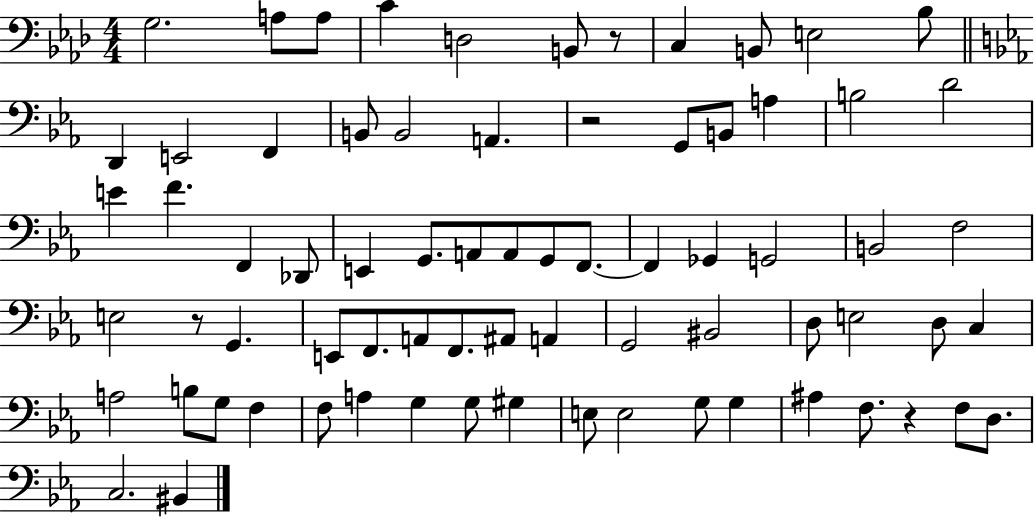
{
  \clef bass
  \numericTimeSignature
  \time 4/4
  \key aes \major
  g2. a8 a8 | c'4 d2 b,8 r8 | c4 b,8 e2 bes8 | \bar "||" \break \key ees \major d,4 e,2 f,4 | b,8 b,2 a,4. | r2 g,8 b,8 a4 | b2 d'2 | \break e'4 f'4. f,4 des,8 | e,4 g,8. a,8 a,8 g,8 f,8.~ | f,4 ges,4 g,2 | b,2 f2 | \break e2 r8 g,4. | e,8 f,8. a,8 f,8. ais,8 a,4 | g,2 bis,2 | d8 e2 d8 c4 | \break a2 b8 g8 f4 | f8 a4 g4 g8 gis4 | e8 e2 g8 g4 | ais4 f8. r4 f8 d8. | \break c2. bis,4 | \bar "|."
}